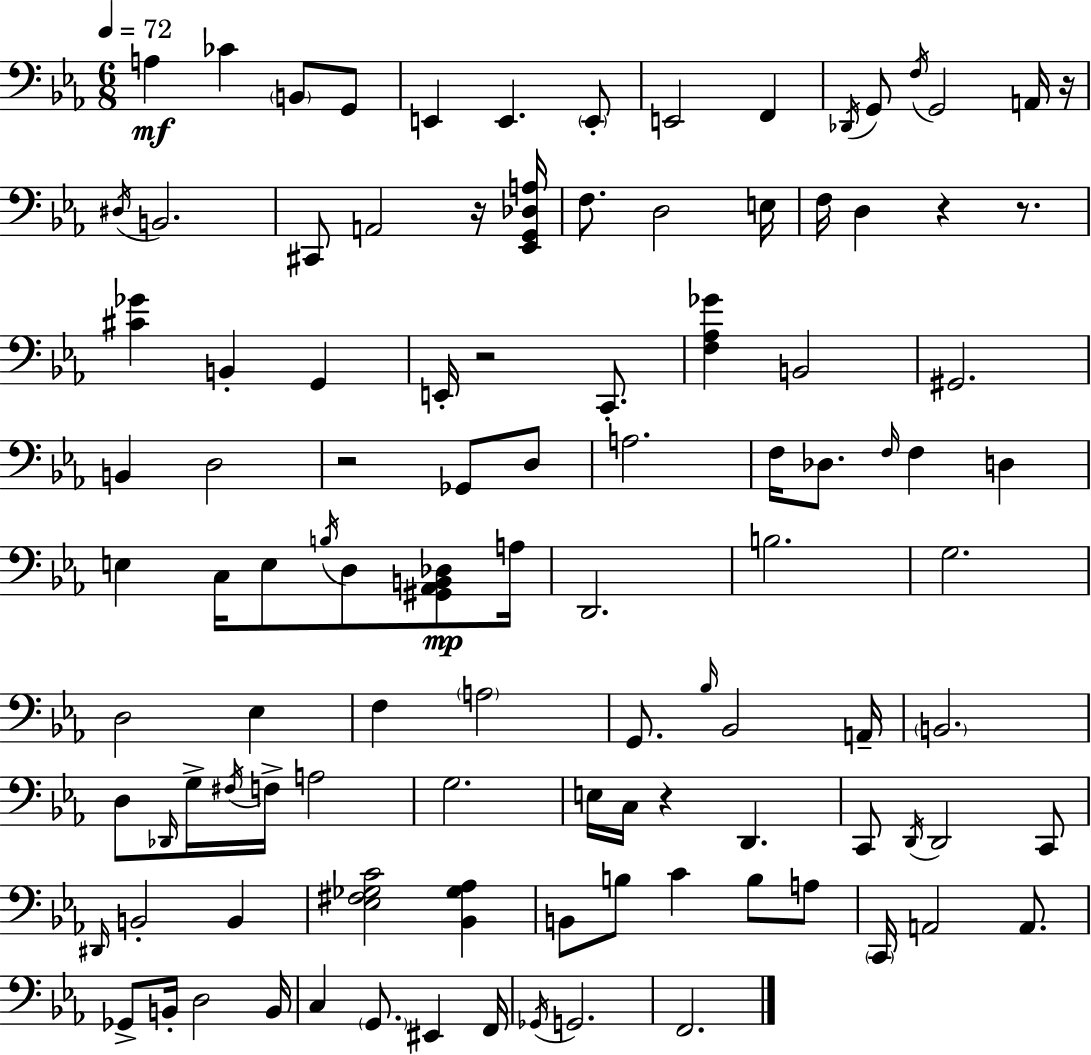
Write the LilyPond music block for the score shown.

{
  \clef bass
  \numericTimeSignature
  \time 6/8
  \key c \minor
  \tempo 4 = 72
  a4\mf ces'4 \parenthesize b,8 g,8 | e,4 e,4. \parenthesize e,8-. | e,2 f,4 | \acciaccatura { des,16 } g,8 \acciaccatura { f16 } g,2 a,16 r16 | \break \acciaccatura { dis16 } b,2. | cis,8 a,2 r16 <ees, g, des a>16 | f8. d2 e16 | f16 d4 r4 r8. | \break <cis' ges'>4 b,4-. g,4 | e,16-. r2 c,8.-. | <f aes ges'>4 b,2 | gis,2. | \break b,4 d2 | r2 ges,8 d8 | a2. | f16 des8. \grace { f16 } f4 d4 | \break e4 c16 e8 \acciaccatura { b16 } d8 <gis, aes, b, des>8\mp a16 | d,2. | b2. | g2. | \break d2 ees4 | f4 \parenthesize a2 | g,8. \grace { bes16 } bes,2 a,16-- | \parenthesize b,2. | \break d8 \grace { des,16 } g16-> \acciaccatura { fis16 } f16-> a2 | g2. | e16 c16 r4 d,4. | c,8 \acciaccatura { d,16 } d,2 c,8 | \break \grace { dis,16 } b,2-. b,4 | <ees fis ges c'>2 <bes, ges aes>4 | b,8 b8 c'4 b8 a8 | \parenthesize c,16 a,2 a,8. | \break ges,8-> b,16-. d2 b,16 | c4 \parenthesize g,8. eis,4 f,16 | \acciaccatura { ges,16 } g,2. | f,2. | \break \bar "|."
}